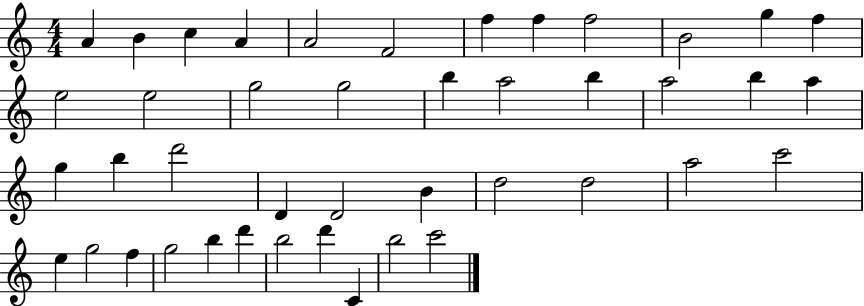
{
  \clef treble
  \numericTimeSignature
  \time 4/4
  \key c \major
  a'4 b'4 c''4 a'4 | a'2 f'2 | f''4 f''4 f''2 | b'2 g''4 f''4 | \break e''2 e''2 | g''2 g''2 | b''4 a''2 b''4 | a''2 b''4 a''4 | \break g''4 b''4 d'''2 | d'4 d'2 b'4 | d''2 d''2 | a''2 c'''2 | \break e''4 g''2 f''4 | g''2 b''4 d'''4 | b''2 d'''4 c'4 | b''2 c'''2 | \break \bar "|."
}